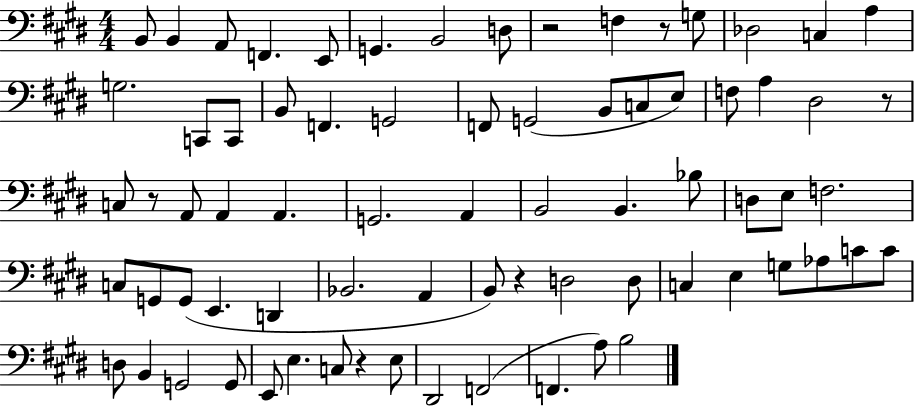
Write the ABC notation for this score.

X:1
T:
M:4/4
L:1/8
K:E clef=bass
B,, B,,2 A,, =F,,3 E,, | =G,,3 B,,4 =D, | z4 =F,2 z =G, | _D,4 =C,2 A,2 |
=G,6 =C,, =C,, | B,, =F,,3 =G,,4 | =F,, (=G,,4 B,, =C, E,) | =F, A,2 D,4 z |
=C, z A,, A,,2 A,,3 | =G,,6 A,,2 | B,,4 B,,3 _B, | =D, E, =F,6 |
=C, =G,, (=G,, E,,3 =D,,2 | _B,,6 A,,2 | B,,) z2 =D,4 =D, | =C,2 E,2 =G, _A, =C =C |
=D, B,,2 =G,,4 =G,, | E,, E,3 =C, z2 E, | D,,4 (=F,,4 | =F,,3 A,) B,4 |]